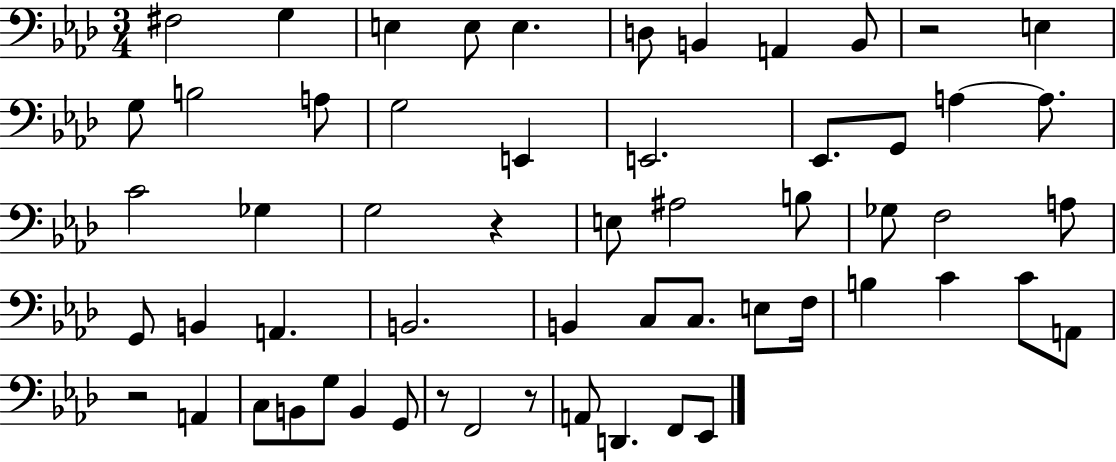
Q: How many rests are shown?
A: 5